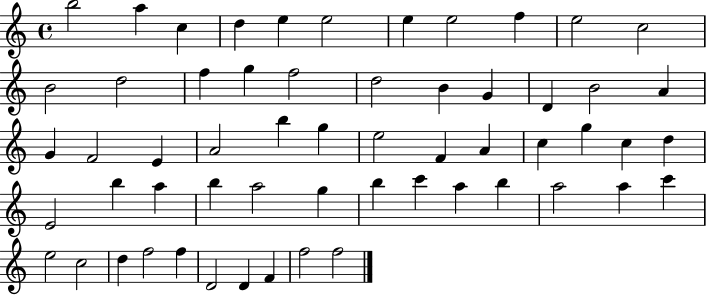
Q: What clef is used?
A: treble